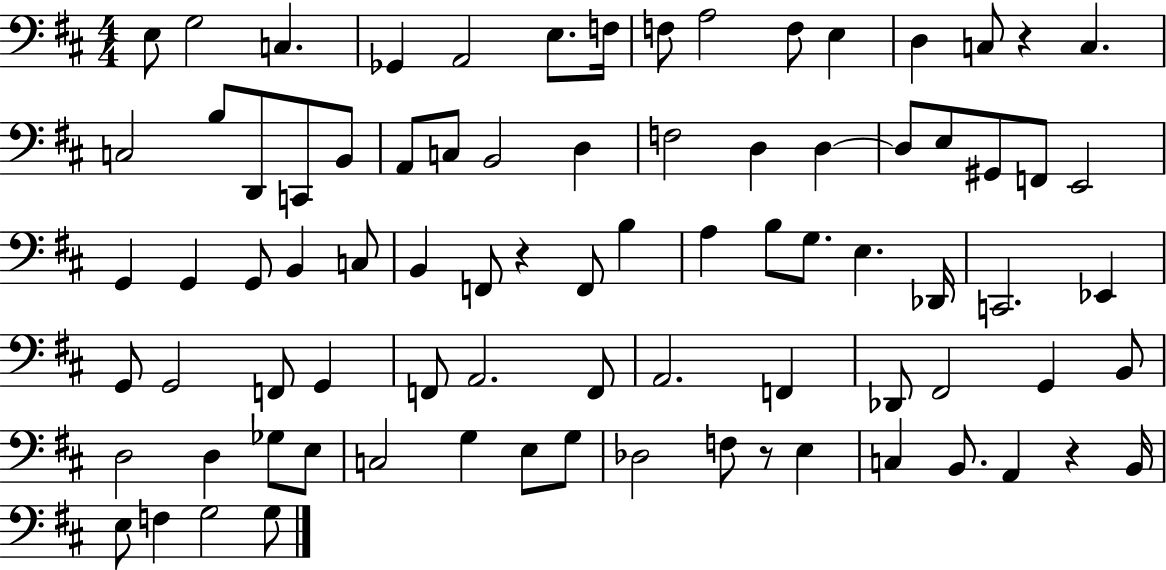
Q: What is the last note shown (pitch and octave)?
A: G3